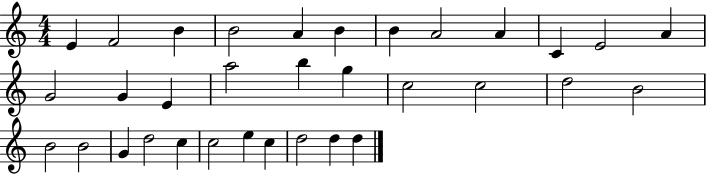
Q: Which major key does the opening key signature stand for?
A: C major